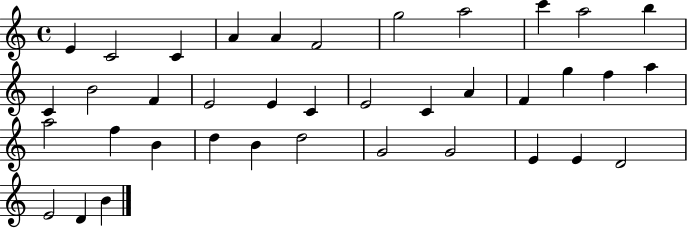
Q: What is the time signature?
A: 4/4